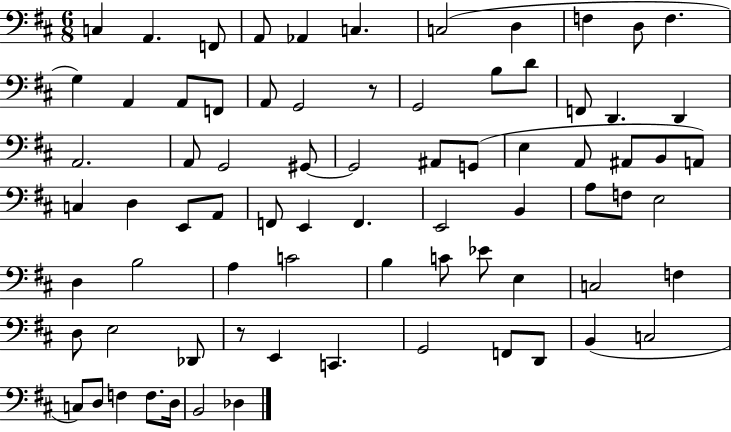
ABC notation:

X:1
T:
M:6/8
L:1/8
K:D clef=bass
=C,2 A,,3 =F,, | A,, _A,,2 =C,3 | (=C,4 D,2 | =F,2 D, =F,3 |
G,2) A,,2 A,, =F,, | A,, G,,4 z | G,,4 B, D | =F,, D,,3 D,,2 |
A,,6 | A,, G,,4 ^G,,- | ^G,,4 ^A,, (=G,, | E,2 A,, ^A,, B,, =A,,) |
=C,2 D,2 E,, A,, | =F,, E,,2 =F,,3 | E,,4 B,,2 | A, =F, E,4 |
D,2 B,4 | A,2 =C4 | B,2 =C _E =E,2 | =C,4 =F,2 |
D, E,4 _D,, | z E,,2 =C,,3 | G,,4 =F,, D,, | (B,,2 =C,4 |
=C,) D, =F,2 =F,3/2 D,/2 | B,,4 _D,2 |]